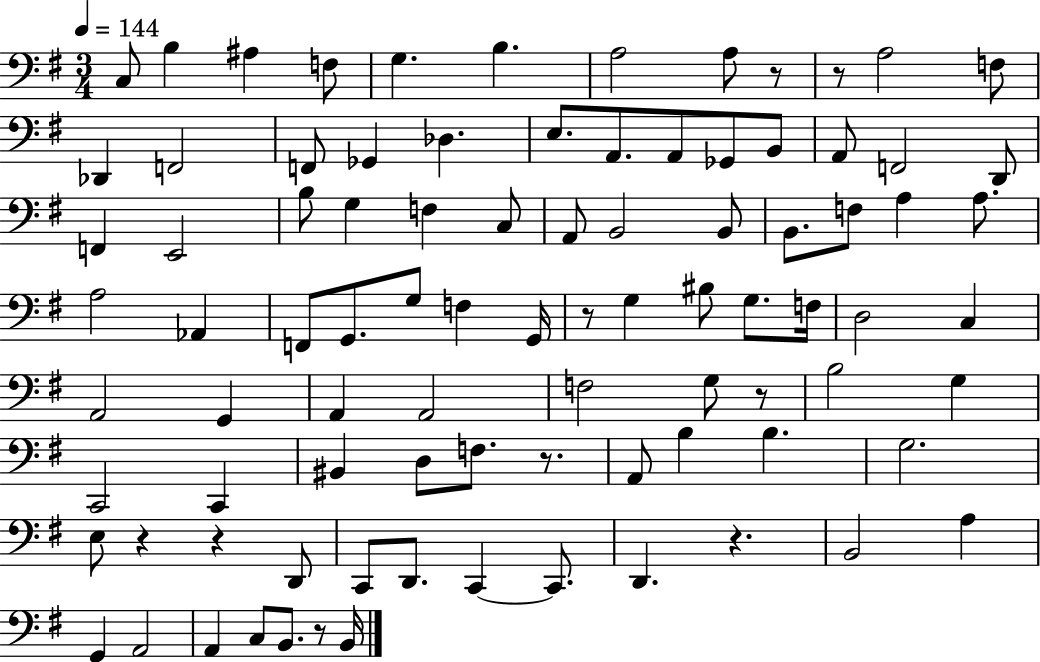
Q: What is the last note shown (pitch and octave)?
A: B2